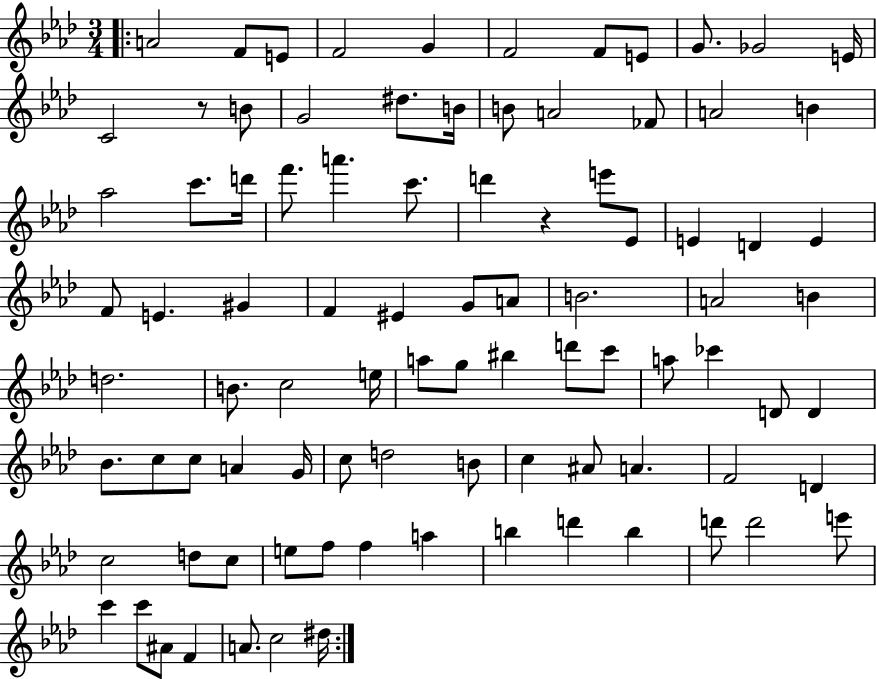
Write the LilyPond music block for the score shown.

{
  \clef treble
  \numericTimeSignature
  \time 3/4
  \key aes \major
  \repeat volta 2 { \bar ".|:" a'2 f'8 e'8 | f'2 g'4 | f'2 f'8 e'8 | g'8. ges'2 e'16 | \break c'2 r8 b'8 | g'2 dis''8. b'16 | b'8 a'2 fes'8 | a'2 b'4 | \break aes''2 c'''8. d'''16 | f'''8. a'''4. c'''8. | d'''4 r4 e'''8 ees'8 | e'4 d'4 e'4 | \break f'8 e'4. gis'4 | f'4 eis'4 g'8 a'8 | b'2. | a'2 b'4 | \break d''2. | b'8. c''2 e''16 | a''8 g''8 bis''4 d'''8 c'''8 | a''8 ces'''4 d'8 d'4 | \break bes'8. c''8 c''8 a'4 g'16 | c''8 d''2 b'8 | c''4 ais'8 a'4. | f'2 d'4 | \break c''2 d''8 c''8 | e''8 f''8 f''4 a''4 | b''4 d'''4 b''4 | d'''8 d'''2 e'''8 | \break c'''4 c'''8 ais'8 f'4 | a'8. c''2 dis''16 | }
}